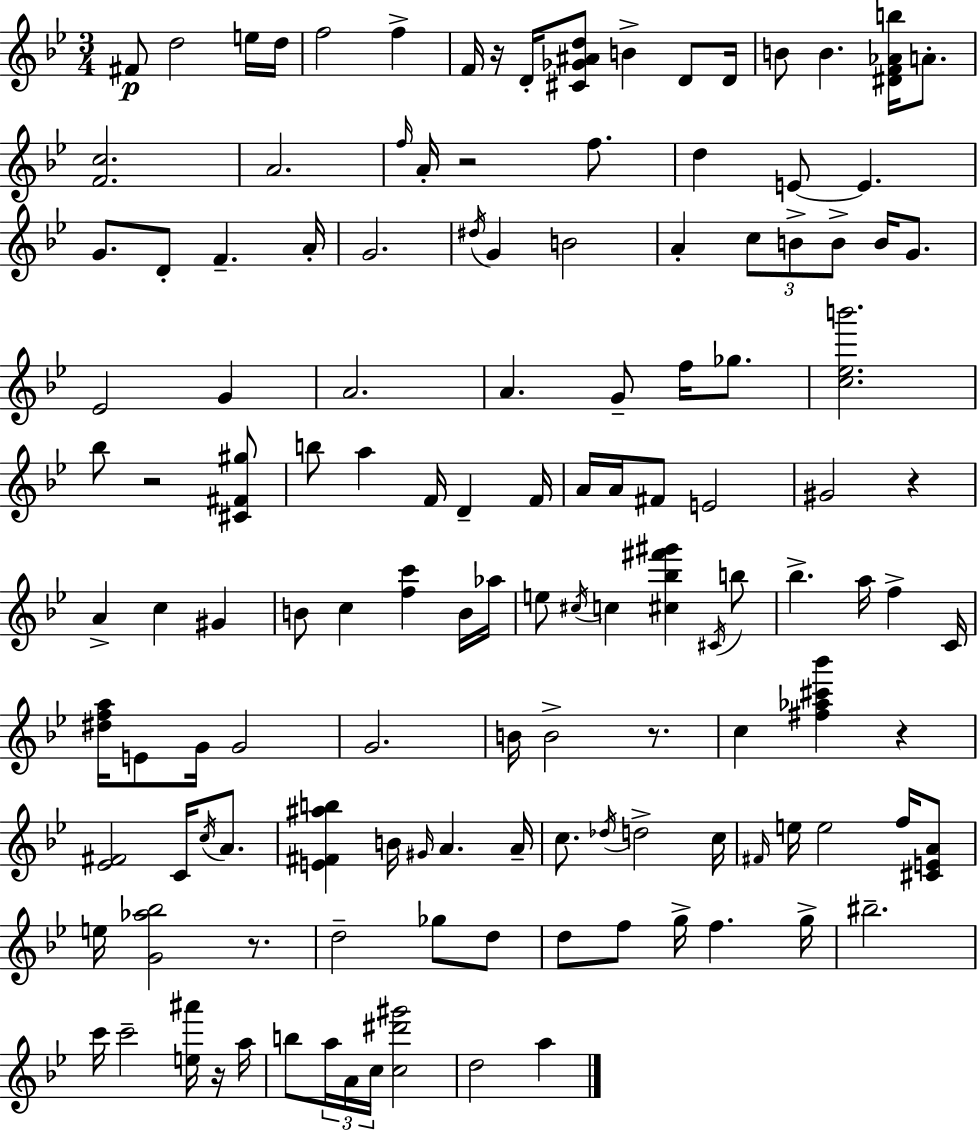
X:1
T:
M:3/4
L:1/8
K:Gm
!p!^F d4 =e/2 d/2 | f4 !accent!f2 | F/2 z/2 .D/2 [^C_G^Ad] !accent!=B2 D D/2 | =B =B3 [^DF_A=b]/2 .=A3/2 |
[Fc]6 | A6 | {f/2} .A/2 z4 f3/2 | d2 =E- =E3 |
G3/2 .D !tenuto!F3 .A/2 | G6 | {/^d/2} G2 =B4 | .A2 (3c !accent!=B !accent!=B =B/2 G3/2 |
E4 G2 | A6 | A3 !tenuto!G f/2 _g3/2 | [ce=b']6 |
b z4 [^C^F^g] | =b a2 F/2 !tenuto!D2 F/2 | A/2 A/2 ^F =E4 | ^G4 z2 |
!accent!A2 c2 ^G2 | =B c2 [fc']2 =B/2 _a/2 | =e {/^c/2} =c2 [^cb^f'^g']2 {/^C/2} =b | !accent!b3 a/2 !accent!f2 C/2 |
[^dfa]/2 =E G/2 G4 | G6 | =B/2 !accent!=B4 z3/2 | c2 [^f_a^c'b']2 z2 |
[E^F]4 C/2 {/c/2} A3/2 | [=E^F^a=b]2 =B/2 {^G/2} =A3 !tenuto!=A/2 | c3/2 {/_d/2} !accent!=d4 c/2 | {^F/2} =e/2 =e4 =f/2 [^C=EA] |
=e/2 [G_ab]4 z3/2 | !tenuto!d4 _g d | d f !accent!g/2 f3 !accent!g/2 | !tenuto!^b6 |
c'/2 !tenuto!c'4 [=e^a']/2 z/2 =a/2 | =b (3a/2 A/2 c/2 [c^d'^g']4 | d4 a2 |]